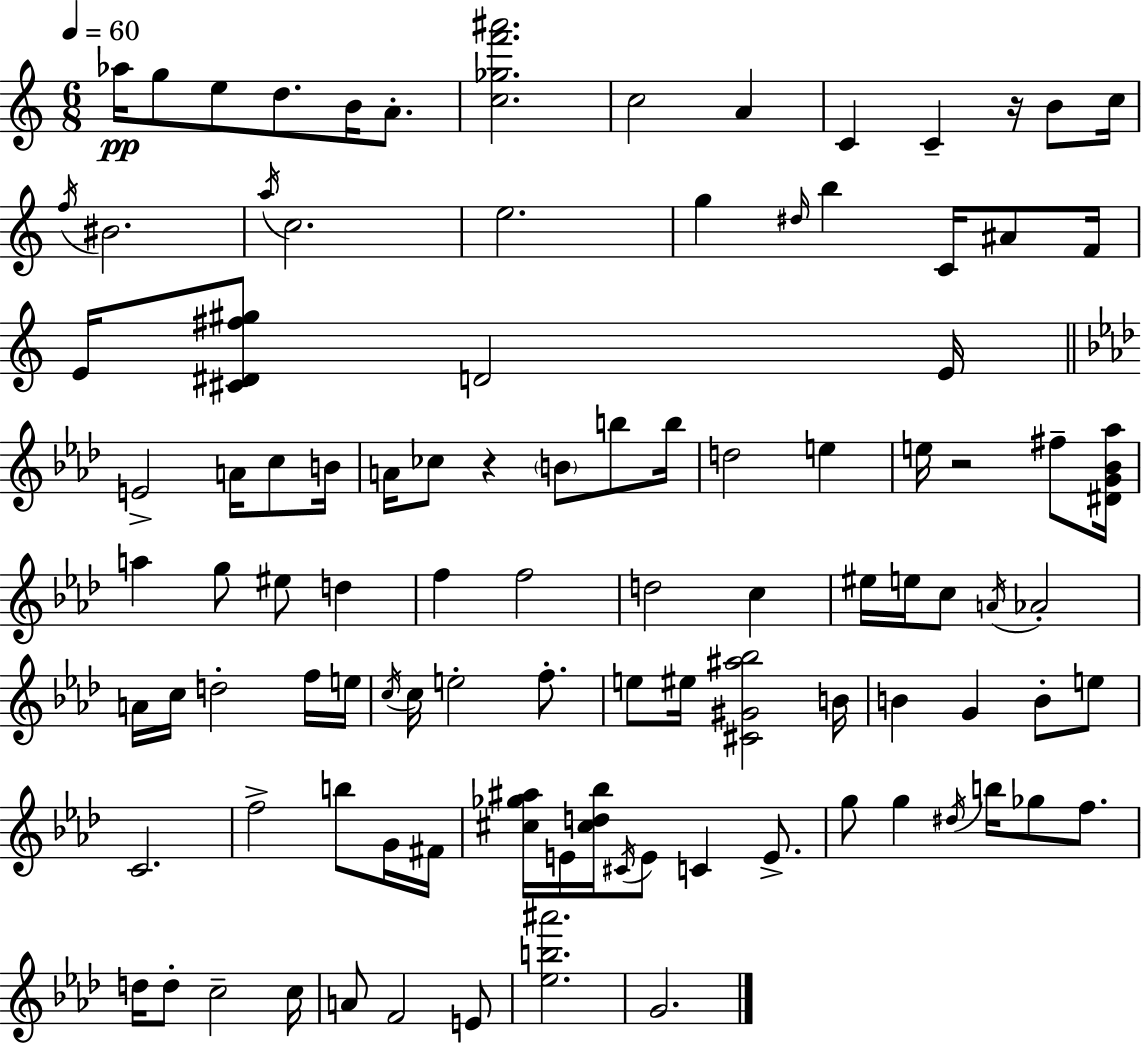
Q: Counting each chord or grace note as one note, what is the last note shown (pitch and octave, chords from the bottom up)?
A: G4